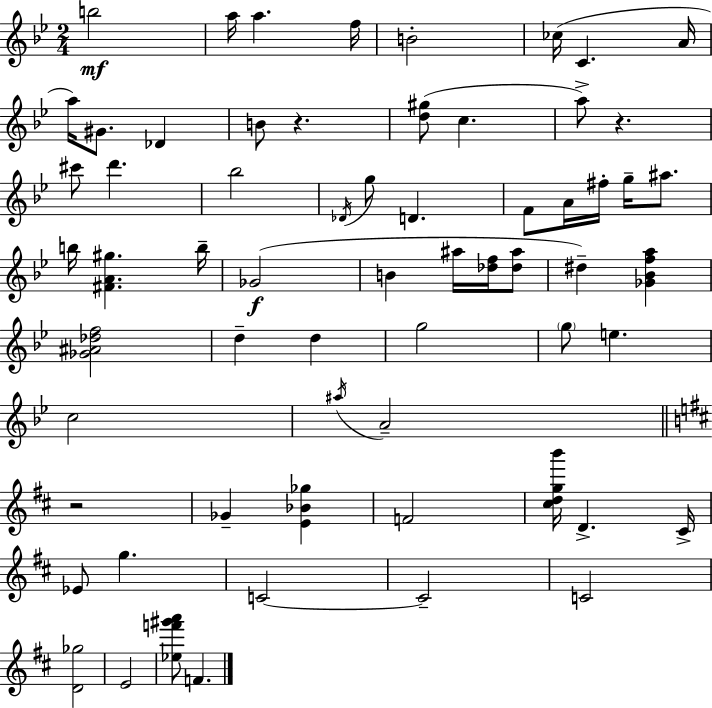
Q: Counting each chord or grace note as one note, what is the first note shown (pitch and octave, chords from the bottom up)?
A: B5